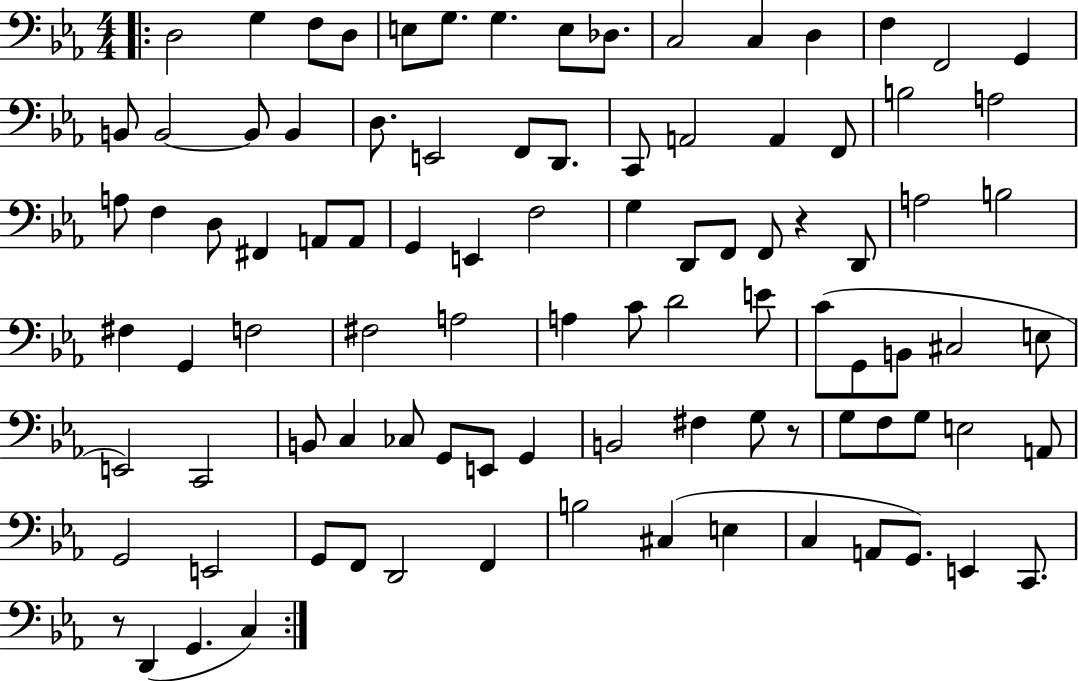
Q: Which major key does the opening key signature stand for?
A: Eb major